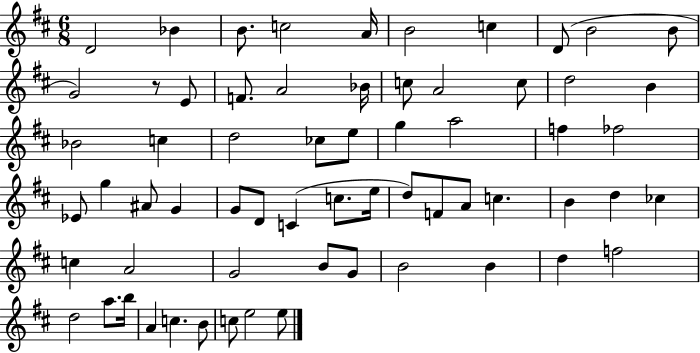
X:1
T:
M:6/8
L:1/8
K:D
D4 _B2 | B3/2 =c4 A/2 | B4 =c2 | (D B4 B |
G4) z E | =F3/2 A4 _B/2 | =c A4 =c | d4 B2 |
_B4 =c2 | d4 _c e | g2 a4 | =f2 _f4 |
_E g2 ^A G2 | G D (=C2 =c3/2 e/2 | d) =F A =c3 | B2 d2 _c2 |
=c2 A4 | G4 B G | B4 B2 | d2 =f4 |
d4 a3/2 b/2 | A2 =c3 B | =c e4 e |]